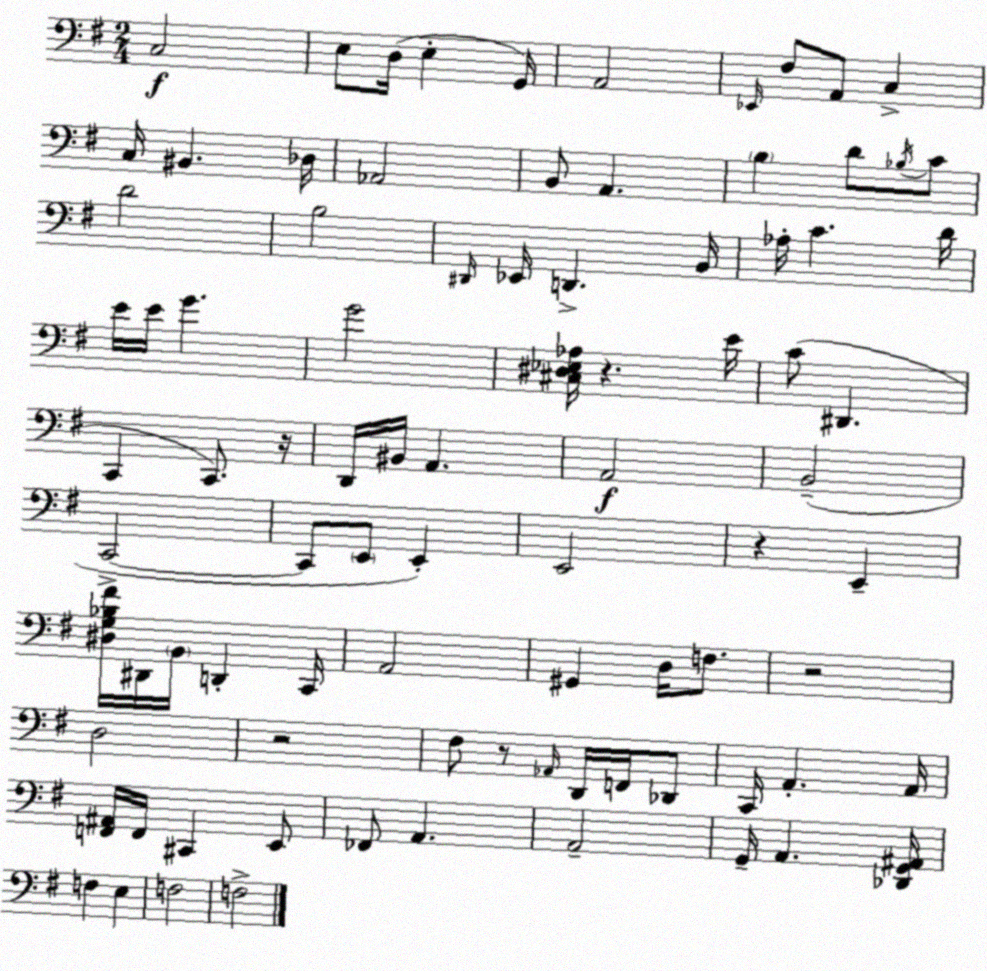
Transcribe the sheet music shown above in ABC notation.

X:1
T:
M:2/4
L:1/8
K:G clef=bass
!f!C,4 | E, (D,/2 .E,2 G,,/2) | A,,4 | {_E,,/2} F, A,, !accent!C,2 |
C,/2 ^B,,3 _D,/2 | _A,,4 | B,, A,,3 | B,2 D {/_B,/2} C |
D4 | B,4 | {^D,,/2} _E,,/2 !accent!=D,,3 B,,/2 | ._A,/2 C3 D/2 |
E/2 E/2 G3 | G4 | [^C,^D,_E,_A,]/2 z3 =E/2 | (C ^D,,3 |
C,,2 C,,3/2) z/2 | D,,/2 ^B,,/2 A,,3 | !f!A,,4 | (!tenuto!B,,4 |
!accent!C,,4- | C,, E,, .E,,2) | E,,4 | z2 !tenuto!E,,2 |
[^D,G,_B,F]/2 ^D,,/2 =B,,/2 .=D,,2 C,,/2 | A,,4 | ^G,,2 D,/2 =F,3/2 | z4 |
D,4 | z4 | F, z {_A,,/2} D,,/2 =F,,/2 _D,, | C,,/2 .A,,3 A,,/2 |
[=F,,^A,,]/2 =F,,/2 ^C,,2 E,, | _F,, A,,3 | !tenuto!A,,4 | !tenuto!G,,/2 A,,3 [_D,,G,,^A,,]/2 |
=F,2 E,2 | =F,4 | !accent!=F,4 |]